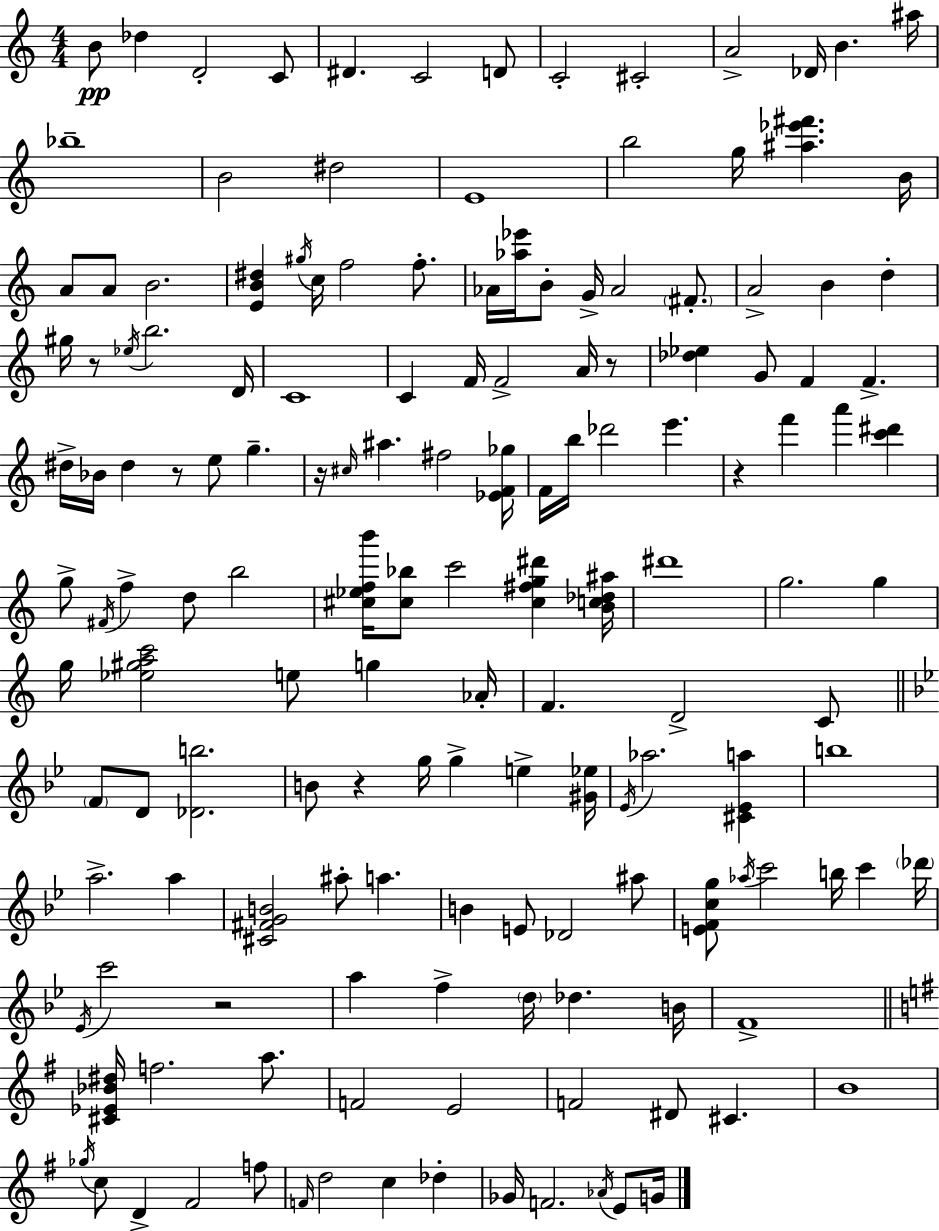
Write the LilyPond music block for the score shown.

{
  \clef treble
  \numericTimeSignature
  \time 4/4
  \key a \minor
  b'8\pp des''4 d'2-. c'8 | dis'4. c'2 d'8 | c'2-. cis'2-. | a'2-> des'16 b'4. ais''16 | \break bes''1-- | b'2 dis''2 | e'1 | b''2 g''16 <ais'' ees''' fis'''>4. b'16 | \break a'8 a'8 b'2. | <e' b' dis''>4 \acciaccatura { gis''16 } c''16 f''2 f''8.-. | aes'16 <aes'' ees'''>16 b'8-. g'16-> aes'2 \parenthesize fis'8.-. | a'2-> b'4 d''4-. | \break gis''16 r8 \acciaccatura { ees''16 } b''2. d'16 | c'1 | c'4 f'16 f'2-> a'16 r8 | <des'' ees''>4 g'8 f'4 f'4.-> | \break dis''16-> bes'16 dis''4 r8 e''8 g''4.-- | r16 \grace { cis''16 } ais''4. fis''2 <ees' f' ges''>16 | f'16 b''16 des'''2 e'''4. | r4 f'''4 a'''4 <c''' dis'''>4 | \break g''8-> \acciaccatura { fis'16 } f''4-> d''8 b''2 | <cis'' ees'' f'' b'''>16 <cis'' bes''>8 c'''2 <cis'' fis'' g'' dis'''>4 <b' c'' des'' ais''>16 | dis'''1 | g''2. g''4 | \break g''16 <ees'' gis'' a'' c'''>2 e''8 g''4 aes'16-. | f'4. d'2-> c'8 | \bar "||" \break \key bes \major \parenthesize f'8 d'8 <des' b''>2. | b'8 r4 g''16 g''4-> e''4-> <gis' ees''>16 | \acciaccatura { ees'16 } aes''2. <cis' ees' a''>4 | b''1 | \break a''2.-> a''4 | <cis' fis' g' b'>2 ais''8-. a''4. | b'4 e'8 des'2 ais''8 | <e' f' c'' g''>8 \acciaccatura { aes''16 } c'''2 b''16 c'''4 \parenthesize des'''16 | \break \acciaccatura { ees'16 } c'''2 r2 | a''4 f''4-> \parenthesize d''16 des''4. b'16 | f'1-> | \bar "||" \break \key g \major <cis' ees' bes' dis''>16 f''2. a''8. | f'2 e'2 | f'2 dis'8 cis'4. | b'1 | \break \acciaccatura { ges''16 } c''8 d'4-> fis'2 f''8 | \grace { f'16 } d''2 c''4 des''4-. | ges'16 f'2. \acciaccatura { aes'16 } e'8 g'16 | \bar "|."
}